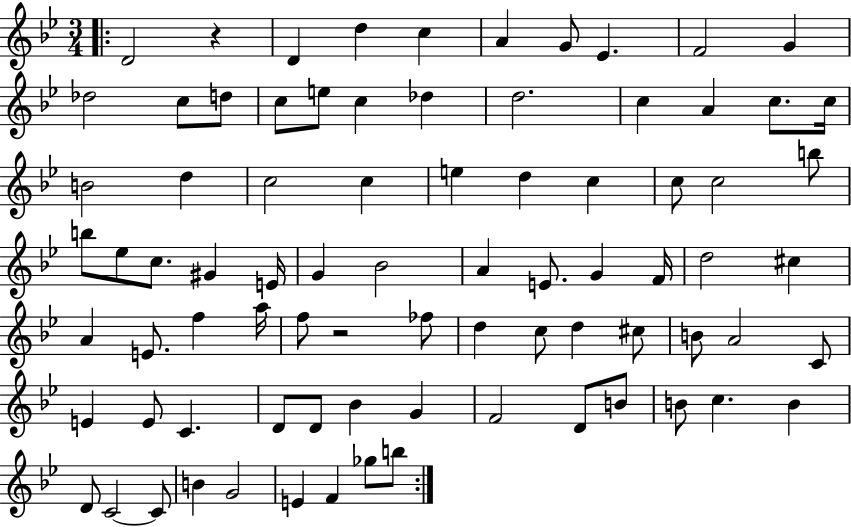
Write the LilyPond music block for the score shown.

{
  \clef treble
  \numericTimeSignature
  \time 3/4
  \key bes \major
  \repeat volta 2 { \bar ".|:" d'2 r4 | d'4 d''4 c''4 | a'4 g'8 ees'4. | f'2 g'4 | \break des''2 c''8 d''8 | c''8 e''8 c''4 des''4 | d''2. | c''4 a'4 c''8. c''16 | \break b'2 d''4 | c''2 c''4 | e''4 d''4 c''4 | c''8 c''2 b''8 | \break b''8 ees''8 c''8. gis'4 e'16 | g'4 bes'2 | a'4 e'8. g'4 f'16 | d''2 cis''4 | \break a'4 e'8. f''4 a''16 | f''8 r2 fes''8 | d''4 c''8 d''4 cis''8 | b'8 a'2 c'8 | \break e'4 e'8 c'4. | d'8 d'8 bes'4 g'4 | f'2 d'8 b'8 | b'8 c''4. b'4 | \break d'8 c'2~ c'8 | b'4 g'2 | e'4 f'4 ges''8 b''8 | }
}